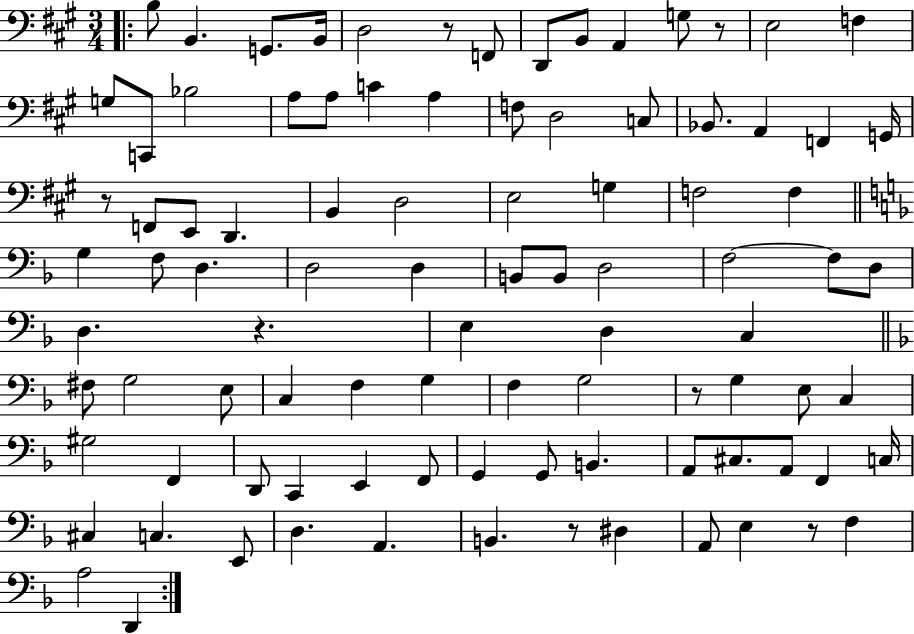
X:1
T:
M:3/4
L:1/8
K:A clef=bass
|: B, B,,3 =G,,3/2 B,,/2 | D,4 z =F,, | D,, B,, A,,2 =G, z | E,4 =F,2 |
=G, =C,, _B,4 | A, A, =C2 A,2 | =F, D,4 =C, | _B,,3/2 A,,2 =F,,2 =G,,/2 |
z =F,, E,, D,,3 | B,,2 D,4 | E,4 =G,2 | =F,4 =F,2 ||
K:F clef=bass
G,2 F, D,3 | D,4 D,2 | =B,, =B,, D,4 | F,4- F, D, |
D,3 z3 | E,2 D,2 C,2 ||
K:Dm clef=bass
^F, G,4 E, | C,2 F,2 G,2 | F,2 G,4 | z G,2 E, C,2 |
^G,4 F,,2 | D,, C,,2 E,,2 F,, | G,,2 G,, =B,,3 | A,, ^C,3/2 A,, F,,2 =C,/2 |
^C,2 =C,3 E,, | D,3 A,,3 | =B,,3 z ^D,2 | A,, E,2 z F,2 |
A,4 D,,2 :|